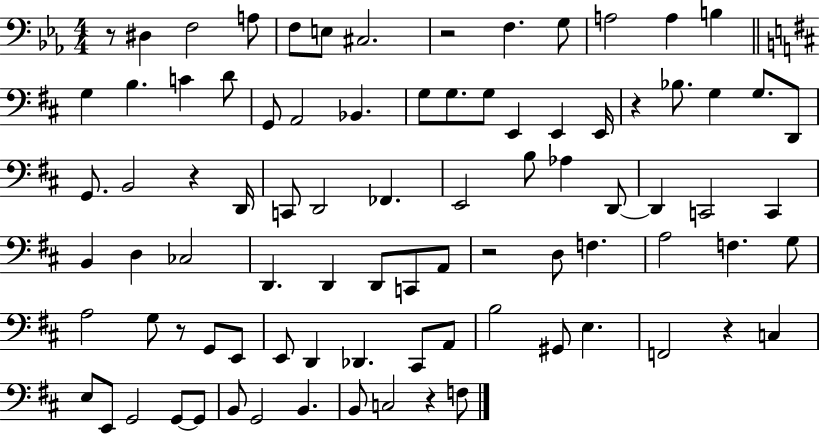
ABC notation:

X:1
T:
M:4/4
L:1/8
K:Eb clef=bass
z ^D,2 F,4 =A, | F, =E, ^C,6 | z4 F,3 G, | =A,4 =A,2 =B,2 ||
K:D clef=bass
G,2 B,3 =C2 D | G,, A,,4 _B,,3 | G, G,3/2 G, E,,2 E,,2 E,,/2 | z2 _B,3/2 G,2 G,3/2 D,, |
G,,3/2 B,,4 z2 D,,/2 | =C,, D,,4 _F,,3 | E,,4 B, _A,2 D,,- | D,,2 =C,,4 =C,,2 |
B,,2 D,2 _C,4 | D,,3 D,,2 D,, =C,, A,, | z4 D, =F,3 | A,4 =F,3 G, |
A,4 G, z G,, E,, | E,, D,,2 _D,,3 C,, A,, | B,4 ^G,, E,3 | =F,,4 z2 =C,2 |
E, E,, G,,4 G,,- G,, | B,, G,,4 B,,3 | B,, =C,4 z2 =F, |]